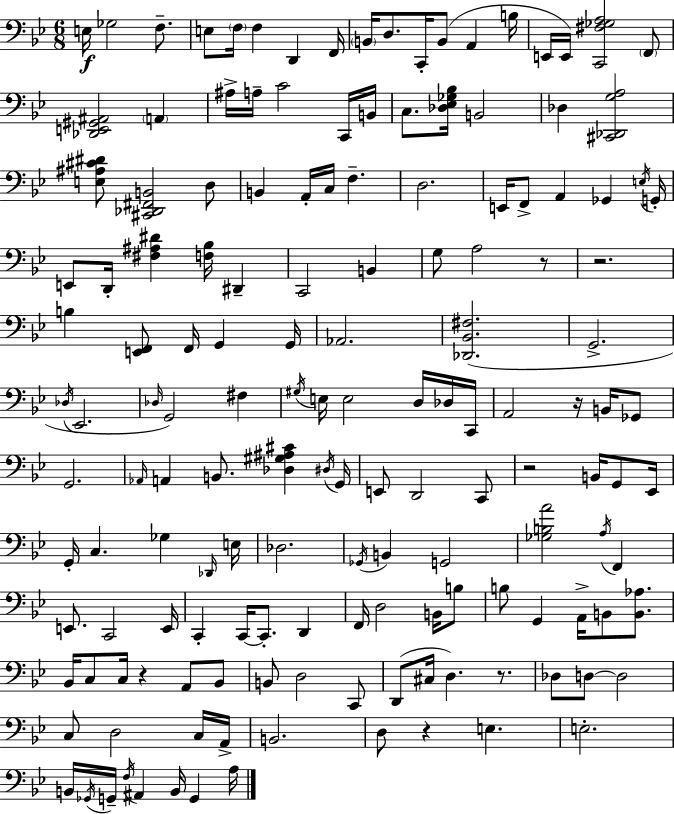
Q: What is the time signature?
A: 6/8